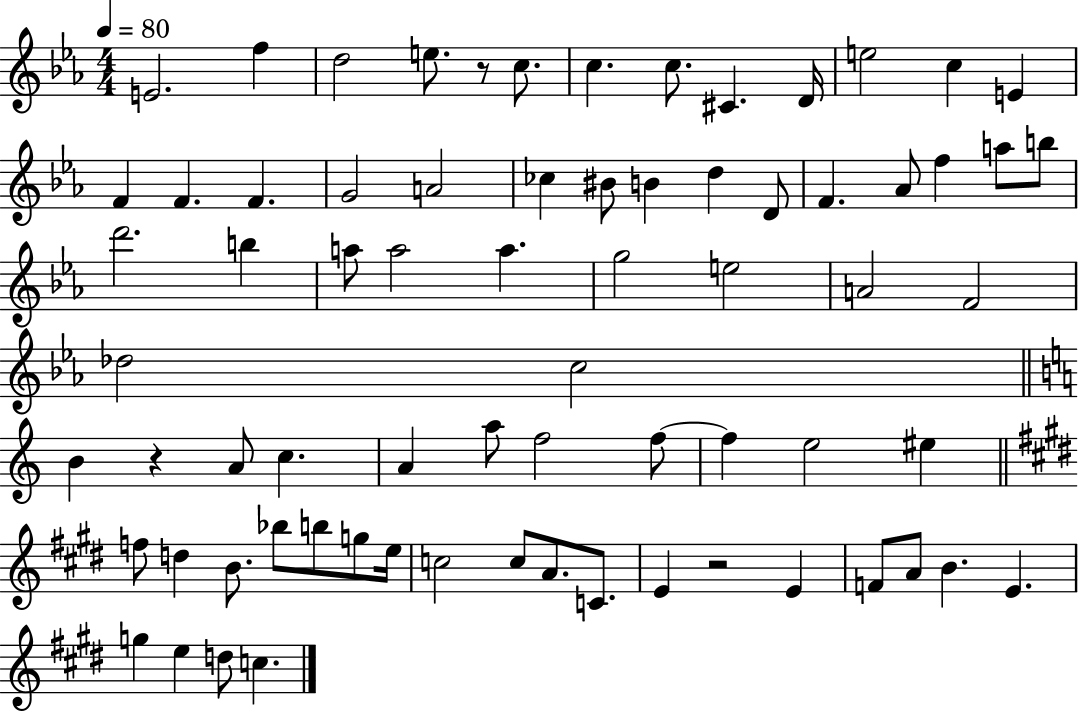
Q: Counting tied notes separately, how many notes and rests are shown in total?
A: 72